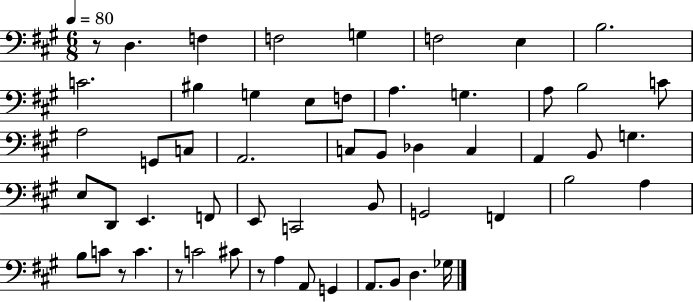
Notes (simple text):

R/e D3/q. F3/q F3/h G3/q F3/h E3/q B3/h. C4/h. B#3/q G3/q E3/e F3/e A3/q. G3/q. A3/e B3/h C4/e A3/h G2/e C3/e A2/h. C3/e B2/e Db3/q C3/q A2/q B2/e G3/q. E3/e D2/e E2/q. F2/e E2/e C2/h B2/e G2/h F2/q B3/h A3/q B3/e C4/e R/e C4/q. R/e C4/h C#4/e R/e A3/q A2/e G2/q A2/e. B2/e D3/q. Gb3/s